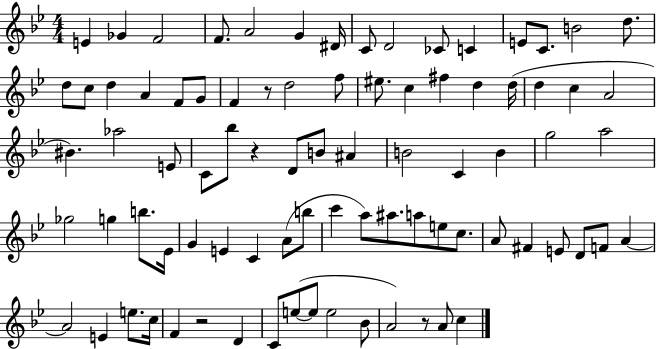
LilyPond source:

{
  \clef treble
  \numericTimeSignature
  \time 4/4
  \key bes \major
  e'4 ges'4 f'2 | f'8. a'2 g'4 dis'16 | c'8 d'2 ces'8 c'4 | e'8 c'8. b'2 d''8. | \break d''8 c''8 d''4 a'4 f'8 g'8 | f'4 r8 d''2 f''8 | eis''8. c''4 fis''4 d''4 d''16( | d''4 c''4 a'2 | \break bis'4.) aes''2 e'8 | c'8 bes''8 r4 d'8 b'8 ais'4 | b'2 c'4 b'4 | g''2 a''2 | \break ges''2 g''4 b''8. ees'16 | g'4 e'4 c'4 a'8( b''8 | c'''4 a''8) ais''8. a''8 e''8 c''8. | a'8 fis'4 e'8 d'8 f'8 a'4~ | \break a'2 e'4 e''8. c''16 | f'4 r2 d'4 | c'8 e''8~( e''8 e''2 bes'8 | a'2) r8 a'8 c''4 | \break \bar "|."
}